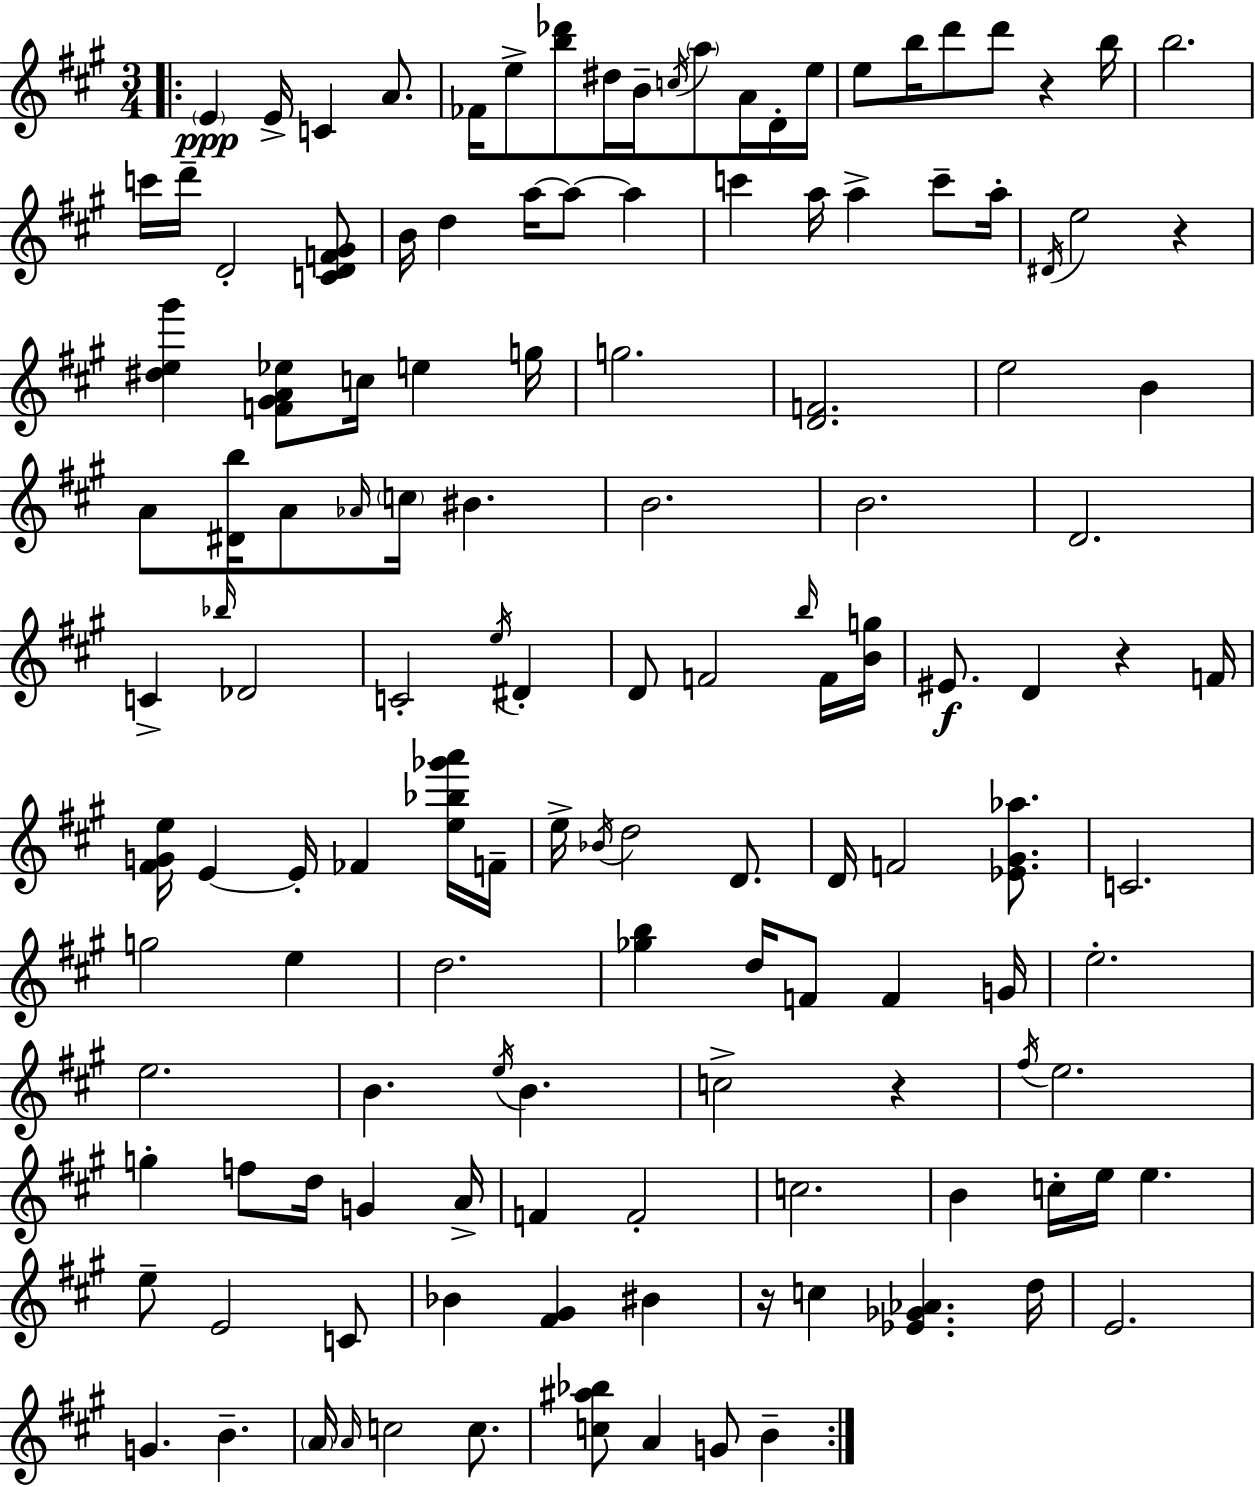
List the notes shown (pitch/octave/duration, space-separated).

E4/q E4/s C4/q A4/e. Fb4/s E5/e [B5,Db6]/e D#5/s B4/s {C5/s} A5/e A4/s D4/s E5/s E5/e B5/s D6/e D6/e R/q B5/s B5/h. C6/s D6/s D4/h [C4,D4,F4,G#4]/e B4/s D5/q A5/s A5/e A5/q C6/q A5/s A5/q C6/e A5/s {D#4/s} E5/h R/q [D#5,E5,G#6]/q [F4,G#4,A4,Eb5]/e C5/s E5/q G5/s G5/h. [D4,F4]/h. E5/h B4/q A4/e [D#4,B5]/s A4/e {Ab4/s} C5/s B#4/q. B4/h. B4/h. D4/h. C4/q {Bb5/s} Db4/h C4/h {E5/s} D#4/q D4/e F4/h {B5/s} F4/s [B4,G5]/s E#4/e. D4/q R/q F4/s [F#4,G4,E5]/s E4/q E4/s Fb4/q [E5,Bb5,Gb6,A6]/s F4/s E5/s {Bb4/s} D5/h D4/e. D4/s F4/h [Eb4,G#4,Ab5]/e. C4/h. G5/h E5/q D5/h. [Gb5,B5]/q D5/s F4/e F4/q G4/s E5/h. E5/h. B4/q. {E5/s} B4/q. C5/h R/q {F#5/s} E5/h. G5/q F5/e D5/s G4/q A4/s F4/q F4/h C5/h. B4/q C5/s E5/s E5/q. E5/e E4/h C4/e Bb4/q [F#4,G#4]/q B#4/q R/s C5/q [Eb4,Gb4,Ab4]/q. D5/s E4/h. G4/q. B4/q. A4/s {A4/s} C5/h C5/e. [C5,A#5,Bb5]/e A4/q G4/e B4/q